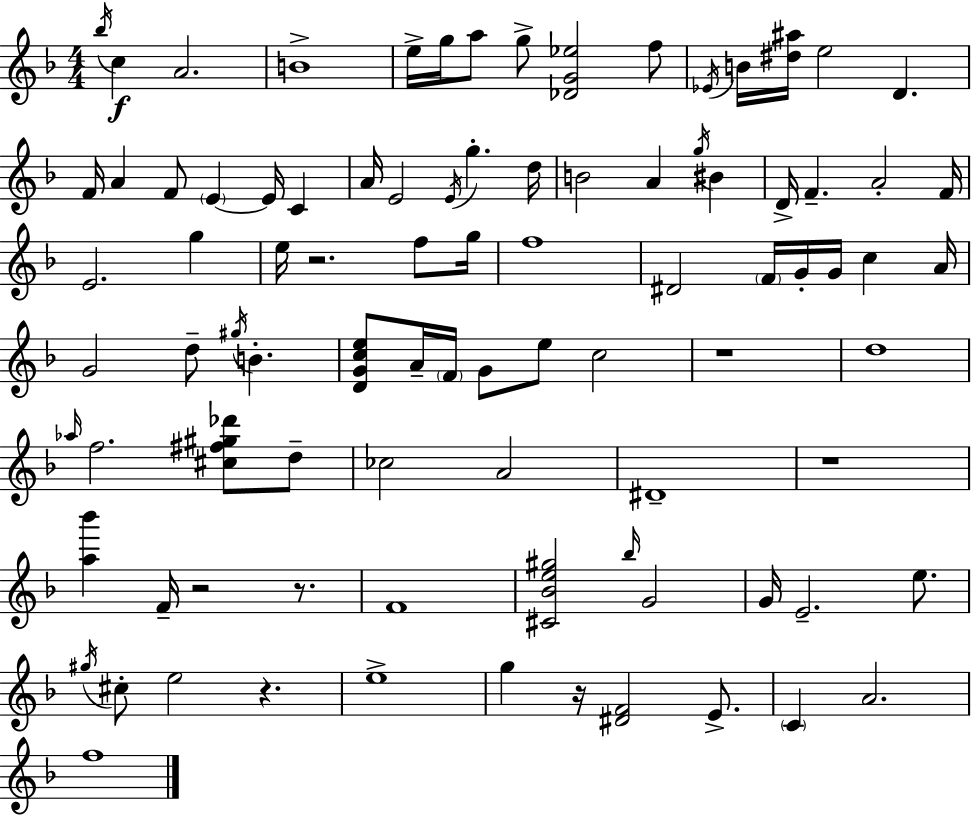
{
  \clef treble
  \numericTimeSignature
  \time 4/4
  \key d \minor
  \acciaccatura { bes''16 }\f c''4 a'2. | b'1-> | e''16-> g''16 a''8 g''8-> <des' g' ees''>2 f''8 | \acciaccatura { ees'16 } b'16 <dis'' ais''>16 e''2 d'4. | \break f'16 a'4 f'8 \parenthesize e'4~ e'16 c'4 | a'16 e'2 \acciaccatura { e'16 } g''4.-. d''16 | b'2 a'4 \acciaccatura { g''16 } bis'4 | d'16-> f'4.-- a'2-. f'16 | \break e'2. g''4 | e''16 r2. f''8 g''16 | f''1 | dis'2 \parenthesize f'16 g'16-. g'16 c''4 a'16 | \break g'2 d''8-- \acciaccatura { gis''16 } b'4.-. | <d' g' c'' e''>8 a'16-- \parenthesize f'16 g'8 e''8 c''2 | r1 | d''1 | \break \grace { aes''16 } f''2. <cis'' fis'' gis'' des'''>8 d''8-- | ces''2 a'2 | dis'1-- | r1 | \break <a'' bes'''>4 f'16-- r2 r8. | f'1 | <cis' bes' e'' gis''>2 \grace { bes''16 } g'2 | g'16 e'2.-- e''8. | \break \acciaccatura { gis''16 } cis''8-. e''2 r4. | e''1-> | g''4 r16 <dis' f'>2 e'8.-> | \parenthesize c'4 a'2. | \break f''1 | \bar "|."
}